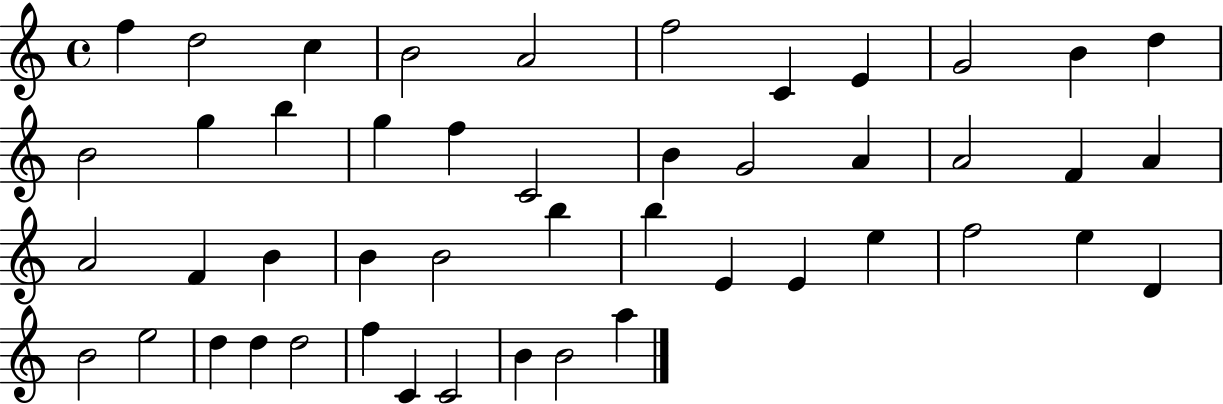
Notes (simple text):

F5/q D5/h C5/q B4/h A4/h F5/h C4/q E4/q G4/h B4/q D5/q B4/h G5/q B5/q G5/q F5/q C4/h B4/q G4/h A4/q A4/h F4/q A4/q A4/h F4/q B4/q B4/q B4/h B5/q B5/q E4/q E4/q E5/q F5/h E5/q D4/q B4/h E5/h D5/q D5/q D5/h F5/q C4/q C4/h B4/q B4/h A5/q